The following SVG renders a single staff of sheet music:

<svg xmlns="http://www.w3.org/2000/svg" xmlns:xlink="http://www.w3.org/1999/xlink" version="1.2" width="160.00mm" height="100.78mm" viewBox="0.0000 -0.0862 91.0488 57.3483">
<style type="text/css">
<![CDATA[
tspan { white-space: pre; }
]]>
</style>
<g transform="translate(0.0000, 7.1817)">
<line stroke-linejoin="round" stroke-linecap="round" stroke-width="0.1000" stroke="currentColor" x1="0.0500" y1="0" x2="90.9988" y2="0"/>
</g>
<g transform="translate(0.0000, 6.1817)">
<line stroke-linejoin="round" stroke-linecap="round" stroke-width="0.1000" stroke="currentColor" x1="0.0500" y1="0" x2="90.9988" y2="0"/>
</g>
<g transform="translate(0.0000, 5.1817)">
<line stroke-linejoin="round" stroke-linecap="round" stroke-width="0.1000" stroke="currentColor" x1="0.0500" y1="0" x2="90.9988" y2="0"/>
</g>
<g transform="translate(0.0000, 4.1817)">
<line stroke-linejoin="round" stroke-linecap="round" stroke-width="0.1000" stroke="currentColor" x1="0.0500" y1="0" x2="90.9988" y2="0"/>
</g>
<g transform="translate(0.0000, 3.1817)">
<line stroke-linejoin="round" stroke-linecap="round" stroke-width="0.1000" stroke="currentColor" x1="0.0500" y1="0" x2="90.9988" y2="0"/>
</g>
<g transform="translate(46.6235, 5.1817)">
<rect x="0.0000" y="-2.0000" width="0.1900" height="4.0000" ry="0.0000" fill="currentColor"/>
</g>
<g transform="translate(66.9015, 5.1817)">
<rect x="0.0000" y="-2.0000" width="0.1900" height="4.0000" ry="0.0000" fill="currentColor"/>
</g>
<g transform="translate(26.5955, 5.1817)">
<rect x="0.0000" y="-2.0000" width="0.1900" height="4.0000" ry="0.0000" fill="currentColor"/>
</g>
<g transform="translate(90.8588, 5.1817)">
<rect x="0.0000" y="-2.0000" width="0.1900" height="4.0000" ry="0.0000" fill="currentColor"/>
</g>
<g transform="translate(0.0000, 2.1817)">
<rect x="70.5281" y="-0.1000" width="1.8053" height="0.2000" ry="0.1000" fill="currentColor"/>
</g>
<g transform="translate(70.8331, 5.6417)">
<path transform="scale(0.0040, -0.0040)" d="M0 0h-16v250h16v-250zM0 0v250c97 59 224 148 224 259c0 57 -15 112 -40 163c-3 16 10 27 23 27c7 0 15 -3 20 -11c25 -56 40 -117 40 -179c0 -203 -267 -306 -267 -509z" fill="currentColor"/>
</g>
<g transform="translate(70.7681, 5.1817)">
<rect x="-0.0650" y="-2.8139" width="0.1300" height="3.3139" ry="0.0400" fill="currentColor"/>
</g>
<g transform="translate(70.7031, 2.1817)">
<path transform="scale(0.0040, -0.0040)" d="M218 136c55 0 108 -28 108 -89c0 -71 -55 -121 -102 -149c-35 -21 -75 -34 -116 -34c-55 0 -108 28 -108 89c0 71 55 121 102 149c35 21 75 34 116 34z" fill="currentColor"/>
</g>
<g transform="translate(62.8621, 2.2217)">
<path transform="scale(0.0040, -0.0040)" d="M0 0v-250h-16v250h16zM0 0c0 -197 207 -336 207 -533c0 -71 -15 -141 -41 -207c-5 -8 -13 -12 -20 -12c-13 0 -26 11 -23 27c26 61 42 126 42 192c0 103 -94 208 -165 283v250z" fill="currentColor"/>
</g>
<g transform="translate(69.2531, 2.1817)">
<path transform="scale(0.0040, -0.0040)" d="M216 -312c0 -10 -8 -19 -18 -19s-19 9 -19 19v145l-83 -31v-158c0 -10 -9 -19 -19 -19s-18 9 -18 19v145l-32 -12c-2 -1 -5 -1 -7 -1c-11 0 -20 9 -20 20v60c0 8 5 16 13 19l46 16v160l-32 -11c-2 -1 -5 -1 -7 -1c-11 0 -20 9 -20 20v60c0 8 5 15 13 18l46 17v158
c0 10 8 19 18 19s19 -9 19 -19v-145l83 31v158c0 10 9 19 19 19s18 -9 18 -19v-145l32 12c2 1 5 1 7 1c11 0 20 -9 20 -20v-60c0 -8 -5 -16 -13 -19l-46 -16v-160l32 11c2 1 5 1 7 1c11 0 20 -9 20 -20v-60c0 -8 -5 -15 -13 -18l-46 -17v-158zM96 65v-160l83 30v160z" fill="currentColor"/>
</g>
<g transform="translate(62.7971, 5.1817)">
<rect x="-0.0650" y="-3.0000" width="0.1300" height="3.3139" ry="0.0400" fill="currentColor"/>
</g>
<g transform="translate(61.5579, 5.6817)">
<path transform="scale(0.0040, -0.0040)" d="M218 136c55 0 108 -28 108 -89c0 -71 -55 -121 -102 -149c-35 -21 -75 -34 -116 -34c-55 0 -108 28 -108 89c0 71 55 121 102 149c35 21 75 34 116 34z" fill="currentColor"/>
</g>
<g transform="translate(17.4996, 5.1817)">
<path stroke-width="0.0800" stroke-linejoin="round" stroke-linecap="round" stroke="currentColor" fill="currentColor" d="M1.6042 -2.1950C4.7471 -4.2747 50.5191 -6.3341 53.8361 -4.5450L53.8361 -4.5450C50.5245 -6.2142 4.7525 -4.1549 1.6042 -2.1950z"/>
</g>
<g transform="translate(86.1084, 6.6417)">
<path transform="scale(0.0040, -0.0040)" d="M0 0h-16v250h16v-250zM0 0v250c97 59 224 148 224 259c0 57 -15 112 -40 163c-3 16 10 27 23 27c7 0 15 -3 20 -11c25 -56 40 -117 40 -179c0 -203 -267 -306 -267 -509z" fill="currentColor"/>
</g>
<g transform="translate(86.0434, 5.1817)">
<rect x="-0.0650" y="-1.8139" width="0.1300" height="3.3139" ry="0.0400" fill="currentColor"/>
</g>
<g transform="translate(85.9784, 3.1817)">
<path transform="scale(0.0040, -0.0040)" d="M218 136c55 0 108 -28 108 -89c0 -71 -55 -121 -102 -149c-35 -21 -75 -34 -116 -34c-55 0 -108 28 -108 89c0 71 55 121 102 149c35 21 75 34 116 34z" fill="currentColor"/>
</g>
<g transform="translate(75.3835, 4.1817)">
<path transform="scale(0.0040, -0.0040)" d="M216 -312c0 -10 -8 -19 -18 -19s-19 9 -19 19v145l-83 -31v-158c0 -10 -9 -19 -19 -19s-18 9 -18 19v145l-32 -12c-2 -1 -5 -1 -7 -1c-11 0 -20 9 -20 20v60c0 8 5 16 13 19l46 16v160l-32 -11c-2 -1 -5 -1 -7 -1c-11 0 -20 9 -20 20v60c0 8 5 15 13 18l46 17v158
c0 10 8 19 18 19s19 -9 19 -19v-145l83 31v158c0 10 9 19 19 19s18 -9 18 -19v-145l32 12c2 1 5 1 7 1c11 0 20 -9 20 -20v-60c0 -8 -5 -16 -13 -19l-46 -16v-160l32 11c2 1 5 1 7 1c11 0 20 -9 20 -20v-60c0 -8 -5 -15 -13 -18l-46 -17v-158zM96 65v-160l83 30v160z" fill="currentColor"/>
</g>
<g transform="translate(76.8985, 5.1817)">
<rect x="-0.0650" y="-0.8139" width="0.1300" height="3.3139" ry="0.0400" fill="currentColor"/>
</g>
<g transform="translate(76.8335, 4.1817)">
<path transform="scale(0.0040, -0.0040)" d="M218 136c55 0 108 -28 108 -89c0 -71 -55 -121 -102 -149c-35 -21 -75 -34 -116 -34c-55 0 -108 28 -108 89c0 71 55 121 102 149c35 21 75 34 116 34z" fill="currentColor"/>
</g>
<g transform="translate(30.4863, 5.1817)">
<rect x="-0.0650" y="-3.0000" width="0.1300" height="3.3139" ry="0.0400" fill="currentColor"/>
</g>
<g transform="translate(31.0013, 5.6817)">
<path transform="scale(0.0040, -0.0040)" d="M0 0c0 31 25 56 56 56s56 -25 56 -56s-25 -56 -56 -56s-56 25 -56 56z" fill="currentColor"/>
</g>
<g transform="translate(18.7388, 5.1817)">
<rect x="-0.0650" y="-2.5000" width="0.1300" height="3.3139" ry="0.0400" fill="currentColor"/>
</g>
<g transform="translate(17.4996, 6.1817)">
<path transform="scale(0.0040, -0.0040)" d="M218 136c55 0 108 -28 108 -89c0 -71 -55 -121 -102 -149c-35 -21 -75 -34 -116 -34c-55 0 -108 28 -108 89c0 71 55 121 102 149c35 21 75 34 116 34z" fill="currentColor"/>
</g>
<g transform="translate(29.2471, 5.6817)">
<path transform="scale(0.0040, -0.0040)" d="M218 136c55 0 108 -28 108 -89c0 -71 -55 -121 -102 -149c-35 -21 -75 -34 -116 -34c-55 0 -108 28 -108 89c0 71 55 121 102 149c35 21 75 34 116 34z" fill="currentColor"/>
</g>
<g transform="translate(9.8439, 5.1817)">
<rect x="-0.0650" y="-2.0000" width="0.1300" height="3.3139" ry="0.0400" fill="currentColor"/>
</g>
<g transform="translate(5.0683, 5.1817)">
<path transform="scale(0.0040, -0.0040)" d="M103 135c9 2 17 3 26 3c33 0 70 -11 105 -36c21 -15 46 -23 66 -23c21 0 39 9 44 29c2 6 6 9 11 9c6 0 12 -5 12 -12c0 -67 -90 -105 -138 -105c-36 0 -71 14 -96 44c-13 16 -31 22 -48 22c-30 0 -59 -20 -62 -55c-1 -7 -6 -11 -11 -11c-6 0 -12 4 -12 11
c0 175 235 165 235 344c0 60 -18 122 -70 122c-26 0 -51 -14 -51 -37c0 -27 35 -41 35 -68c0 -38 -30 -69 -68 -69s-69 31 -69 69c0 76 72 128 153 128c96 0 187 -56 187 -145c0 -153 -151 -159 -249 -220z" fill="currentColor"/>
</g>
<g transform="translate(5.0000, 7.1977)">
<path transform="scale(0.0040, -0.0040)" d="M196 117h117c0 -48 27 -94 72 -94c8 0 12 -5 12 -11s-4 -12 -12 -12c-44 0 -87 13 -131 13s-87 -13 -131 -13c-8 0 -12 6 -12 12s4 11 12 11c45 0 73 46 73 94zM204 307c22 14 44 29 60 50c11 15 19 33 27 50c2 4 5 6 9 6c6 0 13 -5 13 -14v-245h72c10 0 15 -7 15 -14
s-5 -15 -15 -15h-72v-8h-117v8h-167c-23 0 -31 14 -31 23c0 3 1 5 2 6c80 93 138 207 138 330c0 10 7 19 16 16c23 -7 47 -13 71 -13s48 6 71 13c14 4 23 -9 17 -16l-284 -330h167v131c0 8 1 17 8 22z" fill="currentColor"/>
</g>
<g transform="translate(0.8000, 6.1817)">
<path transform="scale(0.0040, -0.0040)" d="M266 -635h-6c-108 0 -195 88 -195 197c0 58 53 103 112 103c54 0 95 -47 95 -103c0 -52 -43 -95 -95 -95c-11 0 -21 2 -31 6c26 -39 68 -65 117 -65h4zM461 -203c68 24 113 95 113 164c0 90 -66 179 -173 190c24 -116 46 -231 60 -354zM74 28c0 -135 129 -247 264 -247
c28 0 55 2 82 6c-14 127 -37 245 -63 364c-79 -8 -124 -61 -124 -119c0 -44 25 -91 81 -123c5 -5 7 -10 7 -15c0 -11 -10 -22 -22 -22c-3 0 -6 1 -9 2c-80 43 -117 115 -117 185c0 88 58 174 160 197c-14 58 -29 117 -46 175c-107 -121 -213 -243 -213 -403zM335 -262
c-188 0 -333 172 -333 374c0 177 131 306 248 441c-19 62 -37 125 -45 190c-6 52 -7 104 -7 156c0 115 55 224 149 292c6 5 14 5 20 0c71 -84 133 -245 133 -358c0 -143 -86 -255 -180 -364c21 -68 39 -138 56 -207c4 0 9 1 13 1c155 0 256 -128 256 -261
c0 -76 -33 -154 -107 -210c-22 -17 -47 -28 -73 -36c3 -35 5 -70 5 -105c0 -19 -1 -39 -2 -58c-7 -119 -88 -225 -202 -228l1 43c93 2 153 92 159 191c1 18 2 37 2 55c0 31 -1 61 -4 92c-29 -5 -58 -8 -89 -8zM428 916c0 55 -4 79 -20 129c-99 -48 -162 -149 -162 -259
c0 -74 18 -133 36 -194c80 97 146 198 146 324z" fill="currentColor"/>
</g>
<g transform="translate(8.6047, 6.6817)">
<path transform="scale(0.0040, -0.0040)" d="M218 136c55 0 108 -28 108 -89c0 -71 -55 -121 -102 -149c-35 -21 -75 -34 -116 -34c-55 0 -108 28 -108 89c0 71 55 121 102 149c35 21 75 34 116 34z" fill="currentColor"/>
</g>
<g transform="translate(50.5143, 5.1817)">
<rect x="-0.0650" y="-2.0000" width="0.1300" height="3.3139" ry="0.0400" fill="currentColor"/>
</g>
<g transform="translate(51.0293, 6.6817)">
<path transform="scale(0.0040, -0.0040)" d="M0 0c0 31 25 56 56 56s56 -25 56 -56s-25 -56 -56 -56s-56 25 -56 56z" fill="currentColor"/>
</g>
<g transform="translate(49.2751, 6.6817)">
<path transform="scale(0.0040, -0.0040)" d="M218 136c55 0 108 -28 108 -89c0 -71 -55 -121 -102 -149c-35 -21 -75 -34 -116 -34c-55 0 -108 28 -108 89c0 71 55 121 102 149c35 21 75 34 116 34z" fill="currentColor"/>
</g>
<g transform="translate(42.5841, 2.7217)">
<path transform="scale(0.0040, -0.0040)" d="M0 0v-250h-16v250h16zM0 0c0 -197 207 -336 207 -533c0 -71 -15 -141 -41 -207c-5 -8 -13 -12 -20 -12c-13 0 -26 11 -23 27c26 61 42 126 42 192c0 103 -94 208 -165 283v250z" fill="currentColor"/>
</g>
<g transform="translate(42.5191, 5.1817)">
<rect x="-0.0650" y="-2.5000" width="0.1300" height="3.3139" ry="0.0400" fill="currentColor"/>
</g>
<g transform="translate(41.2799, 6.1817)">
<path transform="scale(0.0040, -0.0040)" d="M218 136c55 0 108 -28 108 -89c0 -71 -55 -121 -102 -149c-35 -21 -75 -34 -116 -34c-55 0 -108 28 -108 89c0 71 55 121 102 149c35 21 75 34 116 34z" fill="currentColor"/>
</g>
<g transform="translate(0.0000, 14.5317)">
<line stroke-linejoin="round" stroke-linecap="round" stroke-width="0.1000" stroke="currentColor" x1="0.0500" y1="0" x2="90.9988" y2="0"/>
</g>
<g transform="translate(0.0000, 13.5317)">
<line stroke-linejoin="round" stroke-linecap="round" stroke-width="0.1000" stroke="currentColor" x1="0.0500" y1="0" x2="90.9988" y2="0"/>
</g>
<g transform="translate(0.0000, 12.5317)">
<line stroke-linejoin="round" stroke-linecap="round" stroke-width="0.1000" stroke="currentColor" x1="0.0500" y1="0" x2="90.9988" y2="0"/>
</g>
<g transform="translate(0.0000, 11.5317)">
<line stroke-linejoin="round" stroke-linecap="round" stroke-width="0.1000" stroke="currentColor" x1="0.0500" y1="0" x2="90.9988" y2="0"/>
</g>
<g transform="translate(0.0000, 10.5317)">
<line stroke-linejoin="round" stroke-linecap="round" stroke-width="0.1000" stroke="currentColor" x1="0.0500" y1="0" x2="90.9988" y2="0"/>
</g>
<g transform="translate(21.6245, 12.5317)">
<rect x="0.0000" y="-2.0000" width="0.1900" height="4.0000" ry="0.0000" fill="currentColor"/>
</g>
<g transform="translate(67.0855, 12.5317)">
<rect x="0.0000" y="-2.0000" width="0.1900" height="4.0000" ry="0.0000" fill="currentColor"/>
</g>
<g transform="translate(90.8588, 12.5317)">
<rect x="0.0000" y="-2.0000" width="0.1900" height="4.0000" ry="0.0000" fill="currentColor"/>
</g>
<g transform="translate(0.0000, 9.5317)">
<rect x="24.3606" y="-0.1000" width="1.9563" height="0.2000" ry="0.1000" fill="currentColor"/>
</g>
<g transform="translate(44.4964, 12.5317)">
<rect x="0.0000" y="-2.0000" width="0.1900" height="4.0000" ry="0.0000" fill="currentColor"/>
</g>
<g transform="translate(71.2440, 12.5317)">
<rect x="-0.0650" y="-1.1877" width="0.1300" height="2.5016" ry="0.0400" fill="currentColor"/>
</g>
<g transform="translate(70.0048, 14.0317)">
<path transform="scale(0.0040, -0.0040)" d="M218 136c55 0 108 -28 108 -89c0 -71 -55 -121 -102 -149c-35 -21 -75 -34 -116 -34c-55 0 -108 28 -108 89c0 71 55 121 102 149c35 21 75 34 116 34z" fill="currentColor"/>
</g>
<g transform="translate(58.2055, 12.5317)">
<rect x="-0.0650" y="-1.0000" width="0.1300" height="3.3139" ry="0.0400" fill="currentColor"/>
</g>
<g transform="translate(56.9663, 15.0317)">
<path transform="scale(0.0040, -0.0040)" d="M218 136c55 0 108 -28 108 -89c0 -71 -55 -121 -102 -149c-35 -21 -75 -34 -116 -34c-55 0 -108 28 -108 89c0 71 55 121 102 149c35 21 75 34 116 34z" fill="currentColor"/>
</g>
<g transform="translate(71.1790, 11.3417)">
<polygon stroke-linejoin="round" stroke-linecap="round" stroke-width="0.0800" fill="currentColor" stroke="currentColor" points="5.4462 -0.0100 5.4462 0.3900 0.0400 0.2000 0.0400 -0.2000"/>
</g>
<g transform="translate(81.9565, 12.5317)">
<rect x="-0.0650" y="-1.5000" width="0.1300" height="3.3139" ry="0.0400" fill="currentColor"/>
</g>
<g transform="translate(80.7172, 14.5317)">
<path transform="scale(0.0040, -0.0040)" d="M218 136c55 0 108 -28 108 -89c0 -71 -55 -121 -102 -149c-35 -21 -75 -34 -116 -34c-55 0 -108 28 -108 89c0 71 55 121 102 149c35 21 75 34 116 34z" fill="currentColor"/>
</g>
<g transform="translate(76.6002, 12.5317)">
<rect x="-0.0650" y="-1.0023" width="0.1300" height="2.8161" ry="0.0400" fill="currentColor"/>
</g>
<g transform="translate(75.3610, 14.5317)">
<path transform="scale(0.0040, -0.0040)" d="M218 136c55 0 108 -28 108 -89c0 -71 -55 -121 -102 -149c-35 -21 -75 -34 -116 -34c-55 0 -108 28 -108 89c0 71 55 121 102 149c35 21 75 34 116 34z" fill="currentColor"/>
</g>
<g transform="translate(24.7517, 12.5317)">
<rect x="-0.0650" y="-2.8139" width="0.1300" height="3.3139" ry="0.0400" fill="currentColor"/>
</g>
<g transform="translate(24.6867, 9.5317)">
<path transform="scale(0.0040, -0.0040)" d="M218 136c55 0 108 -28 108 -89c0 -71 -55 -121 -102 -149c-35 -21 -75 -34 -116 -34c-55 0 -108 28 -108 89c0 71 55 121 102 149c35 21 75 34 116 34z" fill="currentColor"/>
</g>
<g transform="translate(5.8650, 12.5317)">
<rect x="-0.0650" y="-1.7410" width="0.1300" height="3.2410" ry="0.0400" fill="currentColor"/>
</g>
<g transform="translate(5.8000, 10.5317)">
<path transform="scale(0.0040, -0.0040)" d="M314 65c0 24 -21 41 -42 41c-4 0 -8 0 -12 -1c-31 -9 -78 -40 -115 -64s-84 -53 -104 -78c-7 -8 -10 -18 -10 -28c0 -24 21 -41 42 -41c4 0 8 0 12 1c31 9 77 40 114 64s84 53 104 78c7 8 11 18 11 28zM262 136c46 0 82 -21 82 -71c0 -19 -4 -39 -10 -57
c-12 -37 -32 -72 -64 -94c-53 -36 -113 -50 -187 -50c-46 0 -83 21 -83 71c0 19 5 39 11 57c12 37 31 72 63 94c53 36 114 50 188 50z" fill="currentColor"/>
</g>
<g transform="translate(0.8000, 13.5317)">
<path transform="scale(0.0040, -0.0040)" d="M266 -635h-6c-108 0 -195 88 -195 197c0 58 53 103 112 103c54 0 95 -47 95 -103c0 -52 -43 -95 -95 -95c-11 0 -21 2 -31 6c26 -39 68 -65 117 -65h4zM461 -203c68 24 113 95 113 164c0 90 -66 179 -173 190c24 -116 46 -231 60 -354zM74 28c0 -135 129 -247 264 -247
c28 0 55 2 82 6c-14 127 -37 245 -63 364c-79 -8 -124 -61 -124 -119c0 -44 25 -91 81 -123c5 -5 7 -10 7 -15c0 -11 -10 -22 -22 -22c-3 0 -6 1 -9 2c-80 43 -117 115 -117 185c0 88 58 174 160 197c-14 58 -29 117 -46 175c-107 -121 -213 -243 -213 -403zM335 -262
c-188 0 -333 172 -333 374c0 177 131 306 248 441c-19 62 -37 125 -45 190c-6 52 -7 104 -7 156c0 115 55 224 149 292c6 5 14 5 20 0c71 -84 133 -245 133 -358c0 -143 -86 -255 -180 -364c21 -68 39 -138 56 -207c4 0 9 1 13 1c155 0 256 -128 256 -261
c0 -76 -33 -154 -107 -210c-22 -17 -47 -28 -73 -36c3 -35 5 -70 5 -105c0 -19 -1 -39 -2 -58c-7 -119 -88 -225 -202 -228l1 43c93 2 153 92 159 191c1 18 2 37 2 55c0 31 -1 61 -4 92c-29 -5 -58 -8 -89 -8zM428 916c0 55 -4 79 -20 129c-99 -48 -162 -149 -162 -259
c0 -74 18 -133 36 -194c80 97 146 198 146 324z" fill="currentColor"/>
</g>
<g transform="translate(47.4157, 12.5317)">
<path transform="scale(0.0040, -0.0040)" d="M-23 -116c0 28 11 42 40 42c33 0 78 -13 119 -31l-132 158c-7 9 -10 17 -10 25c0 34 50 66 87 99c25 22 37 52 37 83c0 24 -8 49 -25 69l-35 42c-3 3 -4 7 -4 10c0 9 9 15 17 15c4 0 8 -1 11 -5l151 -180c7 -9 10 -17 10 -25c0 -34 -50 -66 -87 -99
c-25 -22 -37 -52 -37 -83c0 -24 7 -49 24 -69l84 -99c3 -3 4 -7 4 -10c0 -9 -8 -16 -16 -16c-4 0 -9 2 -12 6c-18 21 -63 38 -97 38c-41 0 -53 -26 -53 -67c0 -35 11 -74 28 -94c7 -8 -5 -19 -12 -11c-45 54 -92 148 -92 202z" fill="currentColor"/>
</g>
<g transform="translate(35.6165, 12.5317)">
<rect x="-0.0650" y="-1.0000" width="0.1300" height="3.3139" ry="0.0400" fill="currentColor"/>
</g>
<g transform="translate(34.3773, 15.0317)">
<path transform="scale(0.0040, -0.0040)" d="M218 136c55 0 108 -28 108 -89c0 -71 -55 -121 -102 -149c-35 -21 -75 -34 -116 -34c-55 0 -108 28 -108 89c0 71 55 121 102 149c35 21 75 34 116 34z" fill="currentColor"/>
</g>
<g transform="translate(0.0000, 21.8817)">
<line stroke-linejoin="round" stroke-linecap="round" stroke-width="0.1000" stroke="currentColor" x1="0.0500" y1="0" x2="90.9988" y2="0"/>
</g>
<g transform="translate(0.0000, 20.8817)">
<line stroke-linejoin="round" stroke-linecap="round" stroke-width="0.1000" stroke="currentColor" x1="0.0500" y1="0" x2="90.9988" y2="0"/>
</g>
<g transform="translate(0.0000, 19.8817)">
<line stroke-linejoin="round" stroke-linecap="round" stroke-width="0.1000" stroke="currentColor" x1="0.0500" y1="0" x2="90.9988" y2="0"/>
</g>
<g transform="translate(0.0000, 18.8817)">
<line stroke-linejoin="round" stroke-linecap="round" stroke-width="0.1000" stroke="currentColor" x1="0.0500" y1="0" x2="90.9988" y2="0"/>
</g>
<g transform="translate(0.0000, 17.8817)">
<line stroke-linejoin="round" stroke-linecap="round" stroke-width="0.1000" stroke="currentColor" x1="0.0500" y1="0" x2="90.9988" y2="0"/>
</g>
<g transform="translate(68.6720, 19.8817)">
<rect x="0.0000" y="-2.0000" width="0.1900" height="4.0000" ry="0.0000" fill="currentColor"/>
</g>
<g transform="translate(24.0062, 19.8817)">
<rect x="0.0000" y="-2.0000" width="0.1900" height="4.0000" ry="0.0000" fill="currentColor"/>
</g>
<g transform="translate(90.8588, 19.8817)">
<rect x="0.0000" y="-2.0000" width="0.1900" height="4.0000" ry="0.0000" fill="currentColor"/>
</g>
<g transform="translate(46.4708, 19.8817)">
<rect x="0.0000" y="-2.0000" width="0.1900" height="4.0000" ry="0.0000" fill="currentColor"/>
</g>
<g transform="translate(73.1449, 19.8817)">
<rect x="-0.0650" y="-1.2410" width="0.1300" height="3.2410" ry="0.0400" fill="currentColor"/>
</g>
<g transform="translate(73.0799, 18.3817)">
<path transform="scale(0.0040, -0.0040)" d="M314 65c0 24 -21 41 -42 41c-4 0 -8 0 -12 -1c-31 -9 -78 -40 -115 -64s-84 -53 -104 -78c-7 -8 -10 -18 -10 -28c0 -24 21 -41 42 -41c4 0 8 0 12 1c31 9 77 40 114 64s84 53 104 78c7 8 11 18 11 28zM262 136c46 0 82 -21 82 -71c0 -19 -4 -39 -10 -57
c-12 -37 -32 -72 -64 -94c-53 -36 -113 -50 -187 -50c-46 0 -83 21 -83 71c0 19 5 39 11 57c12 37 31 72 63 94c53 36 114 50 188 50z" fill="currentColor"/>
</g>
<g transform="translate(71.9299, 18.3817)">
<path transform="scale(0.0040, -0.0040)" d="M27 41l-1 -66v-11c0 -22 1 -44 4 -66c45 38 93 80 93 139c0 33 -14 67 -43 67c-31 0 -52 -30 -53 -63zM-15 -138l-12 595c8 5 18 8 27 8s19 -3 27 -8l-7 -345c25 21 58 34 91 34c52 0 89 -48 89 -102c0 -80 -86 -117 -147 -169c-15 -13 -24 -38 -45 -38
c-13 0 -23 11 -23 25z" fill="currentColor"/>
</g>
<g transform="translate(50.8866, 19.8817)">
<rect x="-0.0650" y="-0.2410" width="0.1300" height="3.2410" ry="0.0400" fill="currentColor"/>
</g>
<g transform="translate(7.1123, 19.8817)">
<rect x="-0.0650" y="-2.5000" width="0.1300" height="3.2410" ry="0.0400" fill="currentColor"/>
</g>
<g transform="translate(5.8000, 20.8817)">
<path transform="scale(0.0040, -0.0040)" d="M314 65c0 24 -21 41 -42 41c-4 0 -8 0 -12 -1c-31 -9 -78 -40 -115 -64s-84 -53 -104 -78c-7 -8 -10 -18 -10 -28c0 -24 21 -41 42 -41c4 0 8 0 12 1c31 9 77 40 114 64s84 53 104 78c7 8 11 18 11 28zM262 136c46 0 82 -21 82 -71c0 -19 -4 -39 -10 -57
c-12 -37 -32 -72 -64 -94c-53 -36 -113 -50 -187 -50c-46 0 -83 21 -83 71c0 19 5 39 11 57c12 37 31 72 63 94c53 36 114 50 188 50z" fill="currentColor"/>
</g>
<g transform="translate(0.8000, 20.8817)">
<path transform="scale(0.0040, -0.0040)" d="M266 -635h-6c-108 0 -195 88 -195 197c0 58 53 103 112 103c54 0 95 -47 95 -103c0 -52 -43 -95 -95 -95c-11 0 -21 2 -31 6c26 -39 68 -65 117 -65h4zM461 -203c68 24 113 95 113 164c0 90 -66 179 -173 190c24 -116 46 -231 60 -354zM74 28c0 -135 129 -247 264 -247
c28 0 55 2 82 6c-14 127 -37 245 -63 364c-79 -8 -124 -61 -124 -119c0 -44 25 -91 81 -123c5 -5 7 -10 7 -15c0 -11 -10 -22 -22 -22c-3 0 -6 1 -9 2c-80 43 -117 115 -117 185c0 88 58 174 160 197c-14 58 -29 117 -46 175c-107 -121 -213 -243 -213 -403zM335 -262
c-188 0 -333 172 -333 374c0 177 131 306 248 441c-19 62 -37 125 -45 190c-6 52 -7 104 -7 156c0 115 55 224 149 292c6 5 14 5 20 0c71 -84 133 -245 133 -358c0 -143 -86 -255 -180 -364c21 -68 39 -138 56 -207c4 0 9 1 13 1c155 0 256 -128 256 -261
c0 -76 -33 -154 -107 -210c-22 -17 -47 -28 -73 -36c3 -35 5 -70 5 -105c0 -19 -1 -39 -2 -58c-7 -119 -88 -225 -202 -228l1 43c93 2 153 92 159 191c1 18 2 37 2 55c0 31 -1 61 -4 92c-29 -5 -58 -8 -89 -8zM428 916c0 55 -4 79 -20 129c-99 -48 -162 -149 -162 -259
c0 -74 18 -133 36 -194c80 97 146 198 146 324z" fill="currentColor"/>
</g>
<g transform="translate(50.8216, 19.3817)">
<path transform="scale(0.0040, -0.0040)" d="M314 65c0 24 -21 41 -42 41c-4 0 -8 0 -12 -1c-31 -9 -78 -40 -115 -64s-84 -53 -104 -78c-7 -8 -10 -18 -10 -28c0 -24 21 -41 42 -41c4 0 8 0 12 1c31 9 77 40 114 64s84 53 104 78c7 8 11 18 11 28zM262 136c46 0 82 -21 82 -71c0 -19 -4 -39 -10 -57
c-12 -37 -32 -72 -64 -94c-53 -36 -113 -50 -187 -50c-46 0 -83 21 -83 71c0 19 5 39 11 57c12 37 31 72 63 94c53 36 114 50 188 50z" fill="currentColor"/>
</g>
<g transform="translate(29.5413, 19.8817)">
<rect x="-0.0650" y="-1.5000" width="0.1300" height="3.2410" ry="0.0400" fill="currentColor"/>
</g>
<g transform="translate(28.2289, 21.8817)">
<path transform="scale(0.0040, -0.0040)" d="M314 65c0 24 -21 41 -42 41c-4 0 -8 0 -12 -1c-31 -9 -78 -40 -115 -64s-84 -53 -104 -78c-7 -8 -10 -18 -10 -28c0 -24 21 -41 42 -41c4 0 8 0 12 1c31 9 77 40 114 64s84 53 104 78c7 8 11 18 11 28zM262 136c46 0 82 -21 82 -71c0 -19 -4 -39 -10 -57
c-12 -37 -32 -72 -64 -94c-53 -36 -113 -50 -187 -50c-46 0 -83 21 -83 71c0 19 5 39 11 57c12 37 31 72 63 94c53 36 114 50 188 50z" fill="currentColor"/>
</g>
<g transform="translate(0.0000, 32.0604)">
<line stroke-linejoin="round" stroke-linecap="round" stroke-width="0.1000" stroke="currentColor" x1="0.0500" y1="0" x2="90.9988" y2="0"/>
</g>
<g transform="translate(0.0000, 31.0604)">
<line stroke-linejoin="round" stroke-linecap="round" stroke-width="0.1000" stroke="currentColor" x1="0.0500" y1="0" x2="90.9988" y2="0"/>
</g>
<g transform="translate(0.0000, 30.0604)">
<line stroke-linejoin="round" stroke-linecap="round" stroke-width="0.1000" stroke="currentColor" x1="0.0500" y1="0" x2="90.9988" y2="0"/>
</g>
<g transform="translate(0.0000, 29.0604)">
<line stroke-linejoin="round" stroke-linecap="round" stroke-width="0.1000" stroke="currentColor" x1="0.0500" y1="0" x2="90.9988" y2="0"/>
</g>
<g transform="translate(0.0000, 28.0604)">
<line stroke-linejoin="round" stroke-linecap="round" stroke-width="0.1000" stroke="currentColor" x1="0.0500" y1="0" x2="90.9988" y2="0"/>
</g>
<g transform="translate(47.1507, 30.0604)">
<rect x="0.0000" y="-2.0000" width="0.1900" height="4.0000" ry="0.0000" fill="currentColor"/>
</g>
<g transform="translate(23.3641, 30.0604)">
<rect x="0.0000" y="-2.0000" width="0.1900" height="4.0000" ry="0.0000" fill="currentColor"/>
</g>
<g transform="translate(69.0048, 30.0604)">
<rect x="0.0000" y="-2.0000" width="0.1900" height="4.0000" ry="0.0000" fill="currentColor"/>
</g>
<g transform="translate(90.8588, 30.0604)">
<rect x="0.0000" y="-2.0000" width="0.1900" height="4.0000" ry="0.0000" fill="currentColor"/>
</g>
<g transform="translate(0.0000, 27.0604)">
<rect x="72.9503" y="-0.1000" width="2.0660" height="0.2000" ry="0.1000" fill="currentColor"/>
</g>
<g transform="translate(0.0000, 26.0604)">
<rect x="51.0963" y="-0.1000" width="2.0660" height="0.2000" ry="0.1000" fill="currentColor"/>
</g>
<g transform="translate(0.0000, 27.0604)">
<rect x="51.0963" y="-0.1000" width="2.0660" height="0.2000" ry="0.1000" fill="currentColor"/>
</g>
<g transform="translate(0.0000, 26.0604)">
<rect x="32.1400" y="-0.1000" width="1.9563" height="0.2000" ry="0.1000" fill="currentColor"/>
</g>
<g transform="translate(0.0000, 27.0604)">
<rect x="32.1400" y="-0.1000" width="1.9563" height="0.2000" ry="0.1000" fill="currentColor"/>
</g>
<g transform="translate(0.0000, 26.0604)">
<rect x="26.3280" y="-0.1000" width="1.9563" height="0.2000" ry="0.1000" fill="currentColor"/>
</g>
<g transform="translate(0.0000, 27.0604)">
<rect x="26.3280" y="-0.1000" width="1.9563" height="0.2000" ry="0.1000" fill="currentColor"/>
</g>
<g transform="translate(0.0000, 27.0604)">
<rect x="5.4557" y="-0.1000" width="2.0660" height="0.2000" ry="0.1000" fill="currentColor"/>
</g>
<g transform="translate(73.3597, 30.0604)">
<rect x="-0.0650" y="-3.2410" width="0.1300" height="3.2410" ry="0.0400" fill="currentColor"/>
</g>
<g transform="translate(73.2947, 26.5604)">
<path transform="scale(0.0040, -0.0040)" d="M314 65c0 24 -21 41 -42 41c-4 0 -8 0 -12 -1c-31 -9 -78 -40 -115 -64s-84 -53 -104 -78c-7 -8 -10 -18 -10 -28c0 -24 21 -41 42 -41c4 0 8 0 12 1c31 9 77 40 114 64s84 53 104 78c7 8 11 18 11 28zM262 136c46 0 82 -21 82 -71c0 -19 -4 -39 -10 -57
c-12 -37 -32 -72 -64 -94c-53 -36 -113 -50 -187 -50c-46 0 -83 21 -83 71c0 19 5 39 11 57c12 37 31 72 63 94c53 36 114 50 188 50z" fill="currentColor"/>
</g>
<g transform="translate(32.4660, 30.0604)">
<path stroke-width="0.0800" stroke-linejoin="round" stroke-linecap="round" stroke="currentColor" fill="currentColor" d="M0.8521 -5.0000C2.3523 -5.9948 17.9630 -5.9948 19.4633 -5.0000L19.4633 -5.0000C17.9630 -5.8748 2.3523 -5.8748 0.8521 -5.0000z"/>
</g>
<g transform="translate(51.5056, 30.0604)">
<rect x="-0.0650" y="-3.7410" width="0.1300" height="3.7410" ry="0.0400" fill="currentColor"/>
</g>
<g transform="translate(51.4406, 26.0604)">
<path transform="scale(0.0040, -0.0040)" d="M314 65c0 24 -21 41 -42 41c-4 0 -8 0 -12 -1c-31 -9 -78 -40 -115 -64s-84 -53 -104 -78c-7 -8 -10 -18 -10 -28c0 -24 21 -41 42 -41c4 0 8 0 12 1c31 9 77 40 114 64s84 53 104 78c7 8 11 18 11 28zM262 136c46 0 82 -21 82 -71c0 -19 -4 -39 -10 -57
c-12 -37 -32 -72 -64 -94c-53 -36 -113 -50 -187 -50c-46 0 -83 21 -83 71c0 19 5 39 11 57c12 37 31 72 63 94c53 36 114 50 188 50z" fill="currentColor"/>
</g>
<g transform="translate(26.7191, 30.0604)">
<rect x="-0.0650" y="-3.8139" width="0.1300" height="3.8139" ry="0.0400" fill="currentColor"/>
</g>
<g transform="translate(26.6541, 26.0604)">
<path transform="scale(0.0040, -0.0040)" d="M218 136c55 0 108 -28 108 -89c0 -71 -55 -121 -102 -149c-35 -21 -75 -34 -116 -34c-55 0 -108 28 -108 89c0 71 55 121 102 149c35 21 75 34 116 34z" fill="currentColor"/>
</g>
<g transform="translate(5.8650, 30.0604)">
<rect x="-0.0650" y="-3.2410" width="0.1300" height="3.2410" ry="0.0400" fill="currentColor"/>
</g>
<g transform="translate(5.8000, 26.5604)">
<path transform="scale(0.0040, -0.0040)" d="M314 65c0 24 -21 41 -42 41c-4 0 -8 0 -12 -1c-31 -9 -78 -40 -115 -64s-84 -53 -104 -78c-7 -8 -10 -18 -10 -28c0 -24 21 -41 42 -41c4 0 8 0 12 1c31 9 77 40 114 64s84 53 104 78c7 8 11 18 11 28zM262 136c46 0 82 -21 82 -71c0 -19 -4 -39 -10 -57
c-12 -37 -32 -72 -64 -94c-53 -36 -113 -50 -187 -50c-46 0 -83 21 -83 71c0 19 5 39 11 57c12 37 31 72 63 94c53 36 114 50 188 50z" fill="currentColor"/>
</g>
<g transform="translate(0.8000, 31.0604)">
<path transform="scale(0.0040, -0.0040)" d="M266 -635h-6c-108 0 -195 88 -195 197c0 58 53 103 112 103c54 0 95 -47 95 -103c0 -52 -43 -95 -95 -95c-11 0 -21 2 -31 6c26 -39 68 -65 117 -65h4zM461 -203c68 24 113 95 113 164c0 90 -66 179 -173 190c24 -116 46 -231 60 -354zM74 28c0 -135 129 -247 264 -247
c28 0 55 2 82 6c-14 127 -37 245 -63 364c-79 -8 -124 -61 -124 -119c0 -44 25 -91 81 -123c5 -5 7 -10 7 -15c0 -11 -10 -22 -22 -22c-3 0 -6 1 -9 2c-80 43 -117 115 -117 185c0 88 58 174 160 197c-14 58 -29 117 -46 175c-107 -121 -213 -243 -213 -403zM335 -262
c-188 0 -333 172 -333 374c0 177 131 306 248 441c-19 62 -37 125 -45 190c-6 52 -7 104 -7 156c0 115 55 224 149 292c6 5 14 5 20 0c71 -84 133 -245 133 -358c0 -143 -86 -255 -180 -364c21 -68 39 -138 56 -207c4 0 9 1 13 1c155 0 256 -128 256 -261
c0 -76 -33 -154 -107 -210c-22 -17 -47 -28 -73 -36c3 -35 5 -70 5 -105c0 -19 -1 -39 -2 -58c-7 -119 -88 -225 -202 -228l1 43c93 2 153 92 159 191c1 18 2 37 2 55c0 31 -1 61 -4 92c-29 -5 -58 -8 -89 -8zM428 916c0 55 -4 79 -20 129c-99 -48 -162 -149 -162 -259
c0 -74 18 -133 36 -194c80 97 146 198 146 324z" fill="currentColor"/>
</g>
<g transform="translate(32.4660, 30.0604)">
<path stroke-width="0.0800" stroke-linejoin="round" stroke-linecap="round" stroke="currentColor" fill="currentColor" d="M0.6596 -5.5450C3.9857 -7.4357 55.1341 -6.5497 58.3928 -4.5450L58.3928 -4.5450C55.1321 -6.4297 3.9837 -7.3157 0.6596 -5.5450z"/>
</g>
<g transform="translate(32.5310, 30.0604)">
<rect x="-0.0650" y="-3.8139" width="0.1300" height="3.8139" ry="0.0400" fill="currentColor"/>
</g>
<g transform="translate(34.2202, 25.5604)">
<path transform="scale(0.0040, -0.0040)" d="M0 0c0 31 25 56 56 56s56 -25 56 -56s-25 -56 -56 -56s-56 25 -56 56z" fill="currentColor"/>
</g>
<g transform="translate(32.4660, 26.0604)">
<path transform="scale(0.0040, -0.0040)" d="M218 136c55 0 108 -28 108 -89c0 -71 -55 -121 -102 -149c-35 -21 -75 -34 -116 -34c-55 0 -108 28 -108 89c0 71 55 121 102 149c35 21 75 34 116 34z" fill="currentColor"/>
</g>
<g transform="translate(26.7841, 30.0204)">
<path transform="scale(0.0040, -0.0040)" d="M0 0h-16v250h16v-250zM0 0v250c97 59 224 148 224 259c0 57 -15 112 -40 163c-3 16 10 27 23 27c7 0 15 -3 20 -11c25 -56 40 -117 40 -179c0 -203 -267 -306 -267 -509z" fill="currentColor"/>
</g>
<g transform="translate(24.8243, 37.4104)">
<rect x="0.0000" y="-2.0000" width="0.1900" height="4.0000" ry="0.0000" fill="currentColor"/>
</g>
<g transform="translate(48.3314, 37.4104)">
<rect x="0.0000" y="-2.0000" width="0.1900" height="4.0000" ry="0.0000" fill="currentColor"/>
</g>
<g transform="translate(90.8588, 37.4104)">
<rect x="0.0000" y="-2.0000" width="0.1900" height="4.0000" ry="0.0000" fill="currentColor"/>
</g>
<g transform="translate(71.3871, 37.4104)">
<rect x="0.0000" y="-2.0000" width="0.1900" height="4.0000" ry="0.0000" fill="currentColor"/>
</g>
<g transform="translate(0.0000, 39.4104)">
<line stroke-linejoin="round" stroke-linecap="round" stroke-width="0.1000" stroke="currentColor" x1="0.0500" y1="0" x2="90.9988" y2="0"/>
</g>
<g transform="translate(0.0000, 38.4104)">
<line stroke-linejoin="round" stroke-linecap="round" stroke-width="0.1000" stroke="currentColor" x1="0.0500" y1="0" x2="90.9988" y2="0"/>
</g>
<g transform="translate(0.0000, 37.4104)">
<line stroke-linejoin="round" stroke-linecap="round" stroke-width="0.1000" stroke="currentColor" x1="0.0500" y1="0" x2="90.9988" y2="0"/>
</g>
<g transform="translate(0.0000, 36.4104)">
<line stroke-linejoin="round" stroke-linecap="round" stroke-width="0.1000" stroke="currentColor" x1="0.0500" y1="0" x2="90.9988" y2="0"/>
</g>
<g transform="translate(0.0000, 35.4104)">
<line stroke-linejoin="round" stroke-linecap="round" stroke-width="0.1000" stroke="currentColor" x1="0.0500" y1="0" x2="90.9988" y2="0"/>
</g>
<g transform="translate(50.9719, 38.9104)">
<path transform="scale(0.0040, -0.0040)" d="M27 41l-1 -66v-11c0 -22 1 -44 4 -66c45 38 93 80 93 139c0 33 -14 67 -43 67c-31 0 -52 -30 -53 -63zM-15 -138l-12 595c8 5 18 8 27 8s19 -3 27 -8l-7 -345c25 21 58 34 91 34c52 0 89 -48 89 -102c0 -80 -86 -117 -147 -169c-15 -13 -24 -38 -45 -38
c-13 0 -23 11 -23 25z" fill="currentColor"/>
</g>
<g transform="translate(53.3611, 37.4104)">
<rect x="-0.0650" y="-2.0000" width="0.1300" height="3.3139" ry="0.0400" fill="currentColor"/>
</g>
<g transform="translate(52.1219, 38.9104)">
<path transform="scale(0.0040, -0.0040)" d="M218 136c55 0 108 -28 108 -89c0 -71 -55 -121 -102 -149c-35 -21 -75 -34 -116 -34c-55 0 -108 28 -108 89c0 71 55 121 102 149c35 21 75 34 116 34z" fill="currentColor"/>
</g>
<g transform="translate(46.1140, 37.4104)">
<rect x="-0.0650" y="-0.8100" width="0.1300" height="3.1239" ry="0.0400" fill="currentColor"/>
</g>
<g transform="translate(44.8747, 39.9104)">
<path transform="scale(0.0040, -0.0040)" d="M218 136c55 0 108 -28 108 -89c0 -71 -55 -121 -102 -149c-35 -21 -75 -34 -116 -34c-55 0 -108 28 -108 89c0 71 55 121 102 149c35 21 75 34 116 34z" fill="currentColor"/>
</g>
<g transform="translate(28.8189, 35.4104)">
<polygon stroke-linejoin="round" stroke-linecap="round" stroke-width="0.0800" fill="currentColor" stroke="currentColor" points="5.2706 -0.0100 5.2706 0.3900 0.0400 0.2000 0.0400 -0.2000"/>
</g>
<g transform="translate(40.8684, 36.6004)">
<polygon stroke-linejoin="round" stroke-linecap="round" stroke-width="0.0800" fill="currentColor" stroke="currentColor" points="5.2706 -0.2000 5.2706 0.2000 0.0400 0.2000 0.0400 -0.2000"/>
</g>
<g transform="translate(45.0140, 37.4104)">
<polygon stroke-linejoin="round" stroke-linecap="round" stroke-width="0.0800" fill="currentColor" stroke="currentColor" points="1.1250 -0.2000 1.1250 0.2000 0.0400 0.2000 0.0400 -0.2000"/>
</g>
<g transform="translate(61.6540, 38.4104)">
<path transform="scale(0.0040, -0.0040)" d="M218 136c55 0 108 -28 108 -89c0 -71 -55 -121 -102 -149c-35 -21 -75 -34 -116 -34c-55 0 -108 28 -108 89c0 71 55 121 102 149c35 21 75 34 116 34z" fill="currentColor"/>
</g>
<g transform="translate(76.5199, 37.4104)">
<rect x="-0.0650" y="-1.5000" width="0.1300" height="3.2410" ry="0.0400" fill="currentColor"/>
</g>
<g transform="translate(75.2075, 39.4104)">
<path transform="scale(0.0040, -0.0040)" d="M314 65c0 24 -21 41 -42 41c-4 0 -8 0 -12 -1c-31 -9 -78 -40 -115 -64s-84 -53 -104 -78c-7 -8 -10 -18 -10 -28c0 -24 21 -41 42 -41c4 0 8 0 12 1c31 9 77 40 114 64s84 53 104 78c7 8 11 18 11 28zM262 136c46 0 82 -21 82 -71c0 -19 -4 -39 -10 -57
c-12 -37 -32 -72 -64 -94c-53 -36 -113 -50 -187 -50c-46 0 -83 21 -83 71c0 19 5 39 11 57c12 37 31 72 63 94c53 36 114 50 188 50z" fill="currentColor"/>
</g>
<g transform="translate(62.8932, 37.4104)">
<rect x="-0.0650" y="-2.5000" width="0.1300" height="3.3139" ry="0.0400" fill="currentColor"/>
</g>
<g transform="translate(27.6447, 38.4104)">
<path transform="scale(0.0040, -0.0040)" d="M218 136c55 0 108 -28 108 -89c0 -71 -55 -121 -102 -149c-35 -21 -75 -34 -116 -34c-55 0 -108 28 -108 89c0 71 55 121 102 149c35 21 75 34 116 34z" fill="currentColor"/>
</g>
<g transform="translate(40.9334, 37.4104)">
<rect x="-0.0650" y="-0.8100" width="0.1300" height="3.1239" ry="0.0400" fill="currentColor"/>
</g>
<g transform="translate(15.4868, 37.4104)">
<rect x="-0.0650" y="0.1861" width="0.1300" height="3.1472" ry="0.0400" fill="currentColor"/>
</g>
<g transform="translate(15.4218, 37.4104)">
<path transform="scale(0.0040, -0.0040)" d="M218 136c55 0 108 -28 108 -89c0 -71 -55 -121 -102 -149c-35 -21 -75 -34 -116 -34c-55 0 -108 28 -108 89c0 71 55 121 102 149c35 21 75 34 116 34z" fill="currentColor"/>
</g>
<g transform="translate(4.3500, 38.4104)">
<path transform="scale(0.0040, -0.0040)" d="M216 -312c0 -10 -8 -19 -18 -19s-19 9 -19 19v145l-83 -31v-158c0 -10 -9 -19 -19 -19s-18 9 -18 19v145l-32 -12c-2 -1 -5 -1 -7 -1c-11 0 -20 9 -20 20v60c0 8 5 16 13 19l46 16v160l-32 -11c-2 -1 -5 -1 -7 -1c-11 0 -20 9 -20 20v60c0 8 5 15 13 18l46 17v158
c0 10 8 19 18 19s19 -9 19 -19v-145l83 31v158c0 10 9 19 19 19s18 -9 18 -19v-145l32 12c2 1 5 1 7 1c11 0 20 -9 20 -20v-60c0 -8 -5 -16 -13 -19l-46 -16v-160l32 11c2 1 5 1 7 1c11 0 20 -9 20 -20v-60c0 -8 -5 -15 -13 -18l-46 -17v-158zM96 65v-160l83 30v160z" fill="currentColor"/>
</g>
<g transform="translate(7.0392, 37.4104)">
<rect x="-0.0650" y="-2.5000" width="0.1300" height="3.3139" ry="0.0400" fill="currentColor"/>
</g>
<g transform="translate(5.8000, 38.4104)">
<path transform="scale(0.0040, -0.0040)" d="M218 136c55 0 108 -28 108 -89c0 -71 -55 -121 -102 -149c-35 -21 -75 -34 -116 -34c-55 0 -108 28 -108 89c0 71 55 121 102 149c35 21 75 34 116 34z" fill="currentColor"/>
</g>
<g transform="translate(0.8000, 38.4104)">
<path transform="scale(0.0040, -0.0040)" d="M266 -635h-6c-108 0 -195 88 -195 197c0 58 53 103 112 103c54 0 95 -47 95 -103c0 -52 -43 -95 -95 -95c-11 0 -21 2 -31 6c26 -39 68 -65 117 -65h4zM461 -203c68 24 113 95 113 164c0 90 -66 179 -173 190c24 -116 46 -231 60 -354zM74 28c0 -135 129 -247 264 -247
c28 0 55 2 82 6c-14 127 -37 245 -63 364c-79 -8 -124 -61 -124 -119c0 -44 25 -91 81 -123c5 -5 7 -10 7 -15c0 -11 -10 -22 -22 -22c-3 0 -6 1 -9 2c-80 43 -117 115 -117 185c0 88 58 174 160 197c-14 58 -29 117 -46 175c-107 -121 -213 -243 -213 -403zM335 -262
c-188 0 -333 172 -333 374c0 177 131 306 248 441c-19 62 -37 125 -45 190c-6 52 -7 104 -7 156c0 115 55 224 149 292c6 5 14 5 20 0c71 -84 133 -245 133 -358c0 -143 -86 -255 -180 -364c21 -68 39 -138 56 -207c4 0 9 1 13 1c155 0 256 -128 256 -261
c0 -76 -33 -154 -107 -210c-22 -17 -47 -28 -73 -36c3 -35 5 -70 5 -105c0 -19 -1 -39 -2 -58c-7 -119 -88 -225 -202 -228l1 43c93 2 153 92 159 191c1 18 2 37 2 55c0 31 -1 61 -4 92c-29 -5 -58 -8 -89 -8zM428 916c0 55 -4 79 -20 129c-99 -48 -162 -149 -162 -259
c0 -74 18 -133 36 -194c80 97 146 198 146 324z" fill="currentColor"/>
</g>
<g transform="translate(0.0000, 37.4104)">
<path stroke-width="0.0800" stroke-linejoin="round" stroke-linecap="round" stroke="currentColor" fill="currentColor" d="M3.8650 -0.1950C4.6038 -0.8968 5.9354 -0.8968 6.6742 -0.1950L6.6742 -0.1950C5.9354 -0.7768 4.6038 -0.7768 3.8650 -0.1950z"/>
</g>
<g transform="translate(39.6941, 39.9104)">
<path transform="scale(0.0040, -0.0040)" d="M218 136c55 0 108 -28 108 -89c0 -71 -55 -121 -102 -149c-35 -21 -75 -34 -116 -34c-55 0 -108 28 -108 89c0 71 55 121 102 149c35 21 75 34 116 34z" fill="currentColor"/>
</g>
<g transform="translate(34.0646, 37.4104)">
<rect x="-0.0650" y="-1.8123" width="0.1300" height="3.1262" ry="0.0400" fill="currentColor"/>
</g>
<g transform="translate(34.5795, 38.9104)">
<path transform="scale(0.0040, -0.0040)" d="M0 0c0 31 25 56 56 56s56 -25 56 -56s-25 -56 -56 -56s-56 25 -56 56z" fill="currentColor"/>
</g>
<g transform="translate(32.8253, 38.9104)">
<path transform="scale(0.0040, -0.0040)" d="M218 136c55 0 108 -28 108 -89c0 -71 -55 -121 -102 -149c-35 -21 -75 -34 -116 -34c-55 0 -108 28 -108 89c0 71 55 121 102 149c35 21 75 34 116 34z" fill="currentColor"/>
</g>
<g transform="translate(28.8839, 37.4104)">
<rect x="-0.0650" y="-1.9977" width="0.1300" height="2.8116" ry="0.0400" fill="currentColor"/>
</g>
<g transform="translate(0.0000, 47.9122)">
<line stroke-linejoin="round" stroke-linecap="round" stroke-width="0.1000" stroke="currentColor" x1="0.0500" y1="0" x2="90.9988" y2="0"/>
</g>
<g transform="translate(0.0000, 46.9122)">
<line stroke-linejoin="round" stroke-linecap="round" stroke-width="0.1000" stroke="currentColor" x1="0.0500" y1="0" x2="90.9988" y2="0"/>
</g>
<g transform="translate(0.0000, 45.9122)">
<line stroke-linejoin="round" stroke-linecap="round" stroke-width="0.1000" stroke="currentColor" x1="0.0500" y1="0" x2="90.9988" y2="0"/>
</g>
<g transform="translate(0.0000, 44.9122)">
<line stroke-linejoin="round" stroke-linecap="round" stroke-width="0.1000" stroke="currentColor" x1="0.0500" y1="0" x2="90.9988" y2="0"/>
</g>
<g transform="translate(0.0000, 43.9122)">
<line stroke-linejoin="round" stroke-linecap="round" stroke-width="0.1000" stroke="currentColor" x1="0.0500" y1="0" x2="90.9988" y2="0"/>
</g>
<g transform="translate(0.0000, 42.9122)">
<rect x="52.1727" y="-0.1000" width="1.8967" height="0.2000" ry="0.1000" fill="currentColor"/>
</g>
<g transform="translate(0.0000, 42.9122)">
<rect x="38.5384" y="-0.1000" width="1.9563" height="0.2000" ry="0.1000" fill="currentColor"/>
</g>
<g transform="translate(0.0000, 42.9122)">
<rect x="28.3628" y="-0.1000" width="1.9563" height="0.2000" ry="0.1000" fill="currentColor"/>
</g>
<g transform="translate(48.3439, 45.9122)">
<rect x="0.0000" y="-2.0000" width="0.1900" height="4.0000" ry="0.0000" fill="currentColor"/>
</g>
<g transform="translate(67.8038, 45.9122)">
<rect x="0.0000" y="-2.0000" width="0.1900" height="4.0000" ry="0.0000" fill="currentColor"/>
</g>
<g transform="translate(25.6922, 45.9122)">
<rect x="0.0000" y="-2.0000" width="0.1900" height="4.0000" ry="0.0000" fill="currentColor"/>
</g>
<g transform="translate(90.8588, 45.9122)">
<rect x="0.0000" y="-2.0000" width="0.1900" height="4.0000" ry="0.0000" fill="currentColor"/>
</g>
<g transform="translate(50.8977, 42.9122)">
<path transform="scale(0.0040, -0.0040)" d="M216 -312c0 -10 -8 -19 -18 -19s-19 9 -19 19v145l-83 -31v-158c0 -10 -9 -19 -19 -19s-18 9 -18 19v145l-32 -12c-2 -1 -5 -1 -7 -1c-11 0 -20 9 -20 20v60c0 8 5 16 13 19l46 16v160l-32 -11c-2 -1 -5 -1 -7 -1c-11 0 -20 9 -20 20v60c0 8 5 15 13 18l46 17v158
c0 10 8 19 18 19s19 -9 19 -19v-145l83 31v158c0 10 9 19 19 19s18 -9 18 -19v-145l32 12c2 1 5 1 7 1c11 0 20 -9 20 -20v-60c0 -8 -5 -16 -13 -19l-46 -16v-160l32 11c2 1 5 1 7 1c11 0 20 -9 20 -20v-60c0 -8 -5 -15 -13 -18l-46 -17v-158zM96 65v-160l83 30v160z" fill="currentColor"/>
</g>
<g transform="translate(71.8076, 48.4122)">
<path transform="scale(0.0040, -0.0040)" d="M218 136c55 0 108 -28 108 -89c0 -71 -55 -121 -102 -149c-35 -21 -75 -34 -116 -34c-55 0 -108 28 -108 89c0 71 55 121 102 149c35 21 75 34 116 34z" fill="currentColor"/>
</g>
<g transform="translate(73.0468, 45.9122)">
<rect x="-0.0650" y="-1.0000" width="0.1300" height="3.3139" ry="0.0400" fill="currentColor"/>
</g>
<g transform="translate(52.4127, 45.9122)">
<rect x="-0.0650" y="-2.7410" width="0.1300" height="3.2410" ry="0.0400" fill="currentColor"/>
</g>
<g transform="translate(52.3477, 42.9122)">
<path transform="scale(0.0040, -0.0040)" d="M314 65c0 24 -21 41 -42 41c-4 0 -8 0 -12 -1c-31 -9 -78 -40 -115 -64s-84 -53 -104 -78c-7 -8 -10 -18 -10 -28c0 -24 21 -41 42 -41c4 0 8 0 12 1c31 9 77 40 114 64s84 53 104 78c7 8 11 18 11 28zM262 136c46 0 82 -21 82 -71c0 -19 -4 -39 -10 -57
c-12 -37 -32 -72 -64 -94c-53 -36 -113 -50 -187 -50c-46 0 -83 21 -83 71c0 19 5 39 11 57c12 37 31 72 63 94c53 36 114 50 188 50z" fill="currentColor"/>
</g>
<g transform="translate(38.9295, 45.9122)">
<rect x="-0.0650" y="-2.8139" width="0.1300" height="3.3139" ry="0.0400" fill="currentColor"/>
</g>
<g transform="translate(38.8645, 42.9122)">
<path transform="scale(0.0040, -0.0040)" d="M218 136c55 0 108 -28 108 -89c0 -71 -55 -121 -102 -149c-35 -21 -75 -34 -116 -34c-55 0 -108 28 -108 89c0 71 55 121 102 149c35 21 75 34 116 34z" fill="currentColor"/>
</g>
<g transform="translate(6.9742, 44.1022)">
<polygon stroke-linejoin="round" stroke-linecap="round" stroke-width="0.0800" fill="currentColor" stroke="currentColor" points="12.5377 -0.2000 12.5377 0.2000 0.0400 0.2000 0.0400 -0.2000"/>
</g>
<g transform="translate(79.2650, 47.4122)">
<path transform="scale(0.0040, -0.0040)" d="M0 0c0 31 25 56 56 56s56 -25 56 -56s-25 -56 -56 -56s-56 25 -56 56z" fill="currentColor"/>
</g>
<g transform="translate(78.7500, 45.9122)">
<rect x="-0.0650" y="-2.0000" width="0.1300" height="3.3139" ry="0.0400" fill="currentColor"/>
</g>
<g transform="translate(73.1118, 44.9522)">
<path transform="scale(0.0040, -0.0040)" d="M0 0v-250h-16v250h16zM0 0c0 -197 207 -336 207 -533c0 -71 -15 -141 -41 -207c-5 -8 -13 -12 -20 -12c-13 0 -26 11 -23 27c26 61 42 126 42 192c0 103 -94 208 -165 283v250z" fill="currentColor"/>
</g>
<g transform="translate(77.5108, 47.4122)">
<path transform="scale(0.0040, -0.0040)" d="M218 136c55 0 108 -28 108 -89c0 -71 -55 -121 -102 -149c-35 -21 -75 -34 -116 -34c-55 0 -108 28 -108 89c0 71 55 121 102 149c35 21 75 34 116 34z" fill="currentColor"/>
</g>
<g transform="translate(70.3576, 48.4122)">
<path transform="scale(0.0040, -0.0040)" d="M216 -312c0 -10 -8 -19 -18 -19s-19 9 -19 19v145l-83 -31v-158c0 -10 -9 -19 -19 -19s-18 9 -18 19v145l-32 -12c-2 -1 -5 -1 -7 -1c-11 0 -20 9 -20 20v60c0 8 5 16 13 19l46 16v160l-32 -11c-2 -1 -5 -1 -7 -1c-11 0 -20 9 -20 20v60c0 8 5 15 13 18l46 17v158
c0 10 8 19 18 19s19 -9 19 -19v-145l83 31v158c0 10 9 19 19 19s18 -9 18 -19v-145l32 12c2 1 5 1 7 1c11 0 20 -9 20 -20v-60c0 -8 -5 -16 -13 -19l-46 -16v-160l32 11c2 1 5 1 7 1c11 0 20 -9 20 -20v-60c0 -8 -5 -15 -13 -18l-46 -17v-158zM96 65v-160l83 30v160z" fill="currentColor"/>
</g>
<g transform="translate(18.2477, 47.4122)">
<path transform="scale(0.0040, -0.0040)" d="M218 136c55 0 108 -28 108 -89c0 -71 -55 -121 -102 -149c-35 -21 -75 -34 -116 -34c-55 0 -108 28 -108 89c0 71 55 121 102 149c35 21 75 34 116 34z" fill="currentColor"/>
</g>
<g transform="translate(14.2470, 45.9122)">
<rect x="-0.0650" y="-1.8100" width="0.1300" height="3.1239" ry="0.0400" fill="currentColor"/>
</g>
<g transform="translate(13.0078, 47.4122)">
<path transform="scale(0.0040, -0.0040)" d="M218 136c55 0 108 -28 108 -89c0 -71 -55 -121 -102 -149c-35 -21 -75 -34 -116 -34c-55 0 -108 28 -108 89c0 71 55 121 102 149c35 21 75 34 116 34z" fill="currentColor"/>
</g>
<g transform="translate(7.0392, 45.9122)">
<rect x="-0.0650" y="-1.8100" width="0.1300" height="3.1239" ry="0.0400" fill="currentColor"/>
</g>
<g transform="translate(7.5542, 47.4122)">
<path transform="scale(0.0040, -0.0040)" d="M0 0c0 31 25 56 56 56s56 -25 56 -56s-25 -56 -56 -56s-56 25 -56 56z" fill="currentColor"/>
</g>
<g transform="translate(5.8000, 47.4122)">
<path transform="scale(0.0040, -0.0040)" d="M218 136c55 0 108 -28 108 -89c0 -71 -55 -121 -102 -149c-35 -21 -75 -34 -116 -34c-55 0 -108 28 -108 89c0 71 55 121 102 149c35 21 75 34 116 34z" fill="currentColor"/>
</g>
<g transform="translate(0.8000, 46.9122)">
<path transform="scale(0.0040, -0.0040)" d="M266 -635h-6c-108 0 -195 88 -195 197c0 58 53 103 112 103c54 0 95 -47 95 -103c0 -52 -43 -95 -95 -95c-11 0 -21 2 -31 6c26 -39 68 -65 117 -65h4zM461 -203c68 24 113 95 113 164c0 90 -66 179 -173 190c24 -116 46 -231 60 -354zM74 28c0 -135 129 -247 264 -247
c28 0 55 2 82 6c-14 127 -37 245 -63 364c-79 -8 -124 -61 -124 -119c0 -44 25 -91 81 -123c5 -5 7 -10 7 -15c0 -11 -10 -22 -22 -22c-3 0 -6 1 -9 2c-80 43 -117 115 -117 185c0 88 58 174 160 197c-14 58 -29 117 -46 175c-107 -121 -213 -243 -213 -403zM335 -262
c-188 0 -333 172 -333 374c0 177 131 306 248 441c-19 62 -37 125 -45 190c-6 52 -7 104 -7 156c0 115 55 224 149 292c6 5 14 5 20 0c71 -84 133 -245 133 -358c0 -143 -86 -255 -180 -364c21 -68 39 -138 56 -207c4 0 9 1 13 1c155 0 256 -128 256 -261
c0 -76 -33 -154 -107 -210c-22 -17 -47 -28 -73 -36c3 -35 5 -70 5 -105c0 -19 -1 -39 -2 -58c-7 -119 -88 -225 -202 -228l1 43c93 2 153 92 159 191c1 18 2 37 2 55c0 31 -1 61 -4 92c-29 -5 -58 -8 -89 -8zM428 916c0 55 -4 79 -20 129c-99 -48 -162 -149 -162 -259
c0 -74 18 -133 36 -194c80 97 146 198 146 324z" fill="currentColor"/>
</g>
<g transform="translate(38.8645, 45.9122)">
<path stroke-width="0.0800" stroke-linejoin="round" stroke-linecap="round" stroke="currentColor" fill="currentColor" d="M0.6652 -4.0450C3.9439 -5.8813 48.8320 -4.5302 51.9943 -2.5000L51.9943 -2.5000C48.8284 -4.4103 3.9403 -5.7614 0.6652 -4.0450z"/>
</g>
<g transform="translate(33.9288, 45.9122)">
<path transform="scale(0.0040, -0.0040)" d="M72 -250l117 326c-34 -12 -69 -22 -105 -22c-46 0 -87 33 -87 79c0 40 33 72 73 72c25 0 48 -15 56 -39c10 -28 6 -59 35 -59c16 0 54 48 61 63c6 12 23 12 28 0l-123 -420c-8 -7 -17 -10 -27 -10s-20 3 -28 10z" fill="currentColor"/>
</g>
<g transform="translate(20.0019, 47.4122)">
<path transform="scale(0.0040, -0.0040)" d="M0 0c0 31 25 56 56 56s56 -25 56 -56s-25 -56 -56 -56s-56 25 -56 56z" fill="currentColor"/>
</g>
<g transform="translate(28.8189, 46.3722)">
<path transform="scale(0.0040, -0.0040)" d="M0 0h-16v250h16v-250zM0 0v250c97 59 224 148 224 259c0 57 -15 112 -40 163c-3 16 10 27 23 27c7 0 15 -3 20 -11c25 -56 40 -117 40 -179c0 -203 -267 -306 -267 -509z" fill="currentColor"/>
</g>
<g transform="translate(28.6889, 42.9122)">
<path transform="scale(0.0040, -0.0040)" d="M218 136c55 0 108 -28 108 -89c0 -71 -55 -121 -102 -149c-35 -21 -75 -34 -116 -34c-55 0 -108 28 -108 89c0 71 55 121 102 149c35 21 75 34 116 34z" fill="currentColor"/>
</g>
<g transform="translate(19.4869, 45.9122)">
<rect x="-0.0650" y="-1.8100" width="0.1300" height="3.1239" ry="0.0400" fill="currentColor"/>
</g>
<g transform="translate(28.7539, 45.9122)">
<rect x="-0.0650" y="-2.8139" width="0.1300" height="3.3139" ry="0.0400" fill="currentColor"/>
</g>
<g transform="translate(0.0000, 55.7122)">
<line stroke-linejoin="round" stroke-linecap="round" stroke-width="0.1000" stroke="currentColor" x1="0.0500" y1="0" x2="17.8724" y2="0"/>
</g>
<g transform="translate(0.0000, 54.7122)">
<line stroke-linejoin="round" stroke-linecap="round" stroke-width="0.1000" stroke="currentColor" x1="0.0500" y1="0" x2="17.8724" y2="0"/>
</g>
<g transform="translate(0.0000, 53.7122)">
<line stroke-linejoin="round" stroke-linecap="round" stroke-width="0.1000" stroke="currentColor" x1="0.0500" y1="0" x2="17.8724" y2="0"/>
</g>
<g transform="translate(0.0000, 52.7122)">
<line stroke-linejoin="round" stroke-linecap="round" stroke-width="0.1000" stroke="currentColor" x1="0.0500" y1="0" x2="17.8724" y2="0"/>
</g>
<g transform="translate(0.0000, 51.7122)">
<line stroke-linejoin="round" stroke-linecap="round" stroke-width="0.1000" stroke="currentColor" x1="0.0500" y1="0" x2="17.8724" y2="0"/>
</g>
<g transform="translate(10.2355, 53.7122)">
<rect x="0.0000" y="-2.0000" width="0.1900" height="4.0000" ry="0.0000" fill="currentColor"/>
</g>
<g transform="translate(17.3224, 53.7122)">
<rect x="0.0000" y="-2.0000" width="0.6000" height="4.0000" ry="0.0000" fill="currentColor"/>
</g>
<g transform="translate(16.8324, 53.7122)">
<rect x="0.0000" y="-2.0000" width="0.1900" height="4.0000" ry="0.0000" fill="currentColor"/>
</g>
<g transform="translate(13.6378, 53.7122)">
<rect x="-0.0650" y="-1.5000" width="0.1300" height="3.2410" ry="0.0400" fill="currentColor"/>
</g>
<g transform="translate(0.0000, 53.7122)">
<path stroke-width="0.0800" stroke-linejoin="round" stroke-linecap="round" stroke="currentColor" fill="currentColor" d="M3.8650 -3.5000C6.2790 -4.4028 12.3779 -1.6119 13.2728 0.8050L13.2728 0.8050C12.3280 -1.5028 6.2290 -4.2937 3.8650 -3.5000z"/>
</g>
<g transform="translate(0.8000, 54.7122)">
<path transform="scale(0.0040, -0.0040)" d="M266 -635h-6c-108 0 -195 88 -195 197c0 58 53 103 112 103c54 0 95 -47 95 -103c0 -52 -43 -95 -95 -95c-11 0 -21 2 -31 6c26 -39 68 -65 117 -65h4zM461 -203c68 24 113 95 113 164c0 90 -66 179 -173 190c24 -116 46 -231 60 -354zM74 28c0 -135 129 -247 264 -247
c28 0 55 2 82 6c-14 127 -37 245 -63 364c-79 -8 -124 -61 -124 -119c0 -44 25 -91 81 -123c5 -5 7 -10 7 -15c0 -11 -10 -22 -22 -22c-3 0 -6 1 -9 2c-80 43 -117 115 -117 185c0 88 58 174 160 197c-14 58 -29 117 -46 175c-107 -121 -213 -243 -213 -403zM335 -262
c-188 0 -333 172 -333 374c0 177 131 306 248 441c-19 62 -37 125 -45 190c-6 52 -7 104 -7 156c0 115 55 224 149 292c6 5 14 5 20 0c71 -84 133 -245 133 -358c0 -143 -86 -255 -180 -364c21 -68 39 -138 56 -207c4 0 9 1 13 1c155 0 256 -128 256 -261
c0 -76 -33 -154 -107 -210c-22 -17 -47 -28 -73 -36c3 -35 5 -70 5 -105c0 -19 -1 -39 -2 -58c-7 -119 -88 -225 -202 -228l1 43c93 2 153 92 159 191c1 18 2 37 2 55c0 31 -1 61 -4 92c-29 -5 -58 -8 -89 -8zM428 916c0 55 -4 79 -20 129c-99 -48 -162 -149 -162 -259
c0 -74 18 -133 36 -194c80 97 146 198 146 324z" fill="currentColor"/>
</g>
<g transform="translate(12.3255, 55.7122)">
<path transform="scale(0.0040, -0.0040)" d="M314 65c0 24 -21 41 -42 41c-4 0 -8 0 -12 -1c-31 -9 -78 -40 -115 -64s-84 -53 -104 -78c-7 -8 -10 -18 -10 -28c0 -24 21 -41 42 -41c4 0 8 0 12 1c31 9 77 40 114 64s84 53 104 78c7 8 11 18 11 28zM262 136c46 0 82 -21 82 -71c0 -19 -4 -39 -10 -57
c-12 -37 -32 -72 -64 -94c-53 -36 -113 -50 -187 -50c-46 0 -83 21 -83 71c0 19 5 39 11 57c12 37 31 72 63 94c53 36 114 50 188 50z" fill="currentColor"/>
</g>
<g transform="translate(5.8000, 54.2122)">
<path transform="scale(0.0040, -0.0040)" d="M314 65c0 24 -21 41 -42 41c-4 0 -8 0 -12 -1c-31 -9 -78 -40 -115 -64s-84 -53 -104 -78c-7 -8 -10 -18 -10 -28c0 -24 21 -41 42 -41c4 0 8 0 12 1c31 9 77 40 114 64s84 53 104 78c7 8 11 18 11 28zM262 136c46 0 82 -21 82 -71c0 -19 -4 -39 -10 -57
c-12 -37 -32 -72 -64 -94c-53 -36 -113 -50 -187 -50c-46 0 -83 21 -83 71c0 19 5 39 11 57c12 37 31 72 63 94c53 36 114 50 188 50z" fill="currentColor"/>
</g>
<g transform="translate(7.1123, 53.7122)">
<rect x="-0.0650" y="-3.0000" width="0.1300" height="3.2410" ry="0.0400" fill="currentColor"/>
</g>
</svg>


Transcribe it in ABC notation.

X:1
T:
M:2/4
L:1/8
K:C
F2 (G2 | A3 G | F3 A | ^a) ^d2 f |
f4 | a2 D2 | z2 D2 | F E E2 |
G4 | E4 | c4 | _e4 |
b4 | c' (c'3- | c'4 | b4 |
^G2) B2 | G F3/2 D D/2 | _F2 G2 | E4 |
F3/2 F F3/2 | a z (a2 | ^a4 | ^D F3 |
A4 | E4) |]